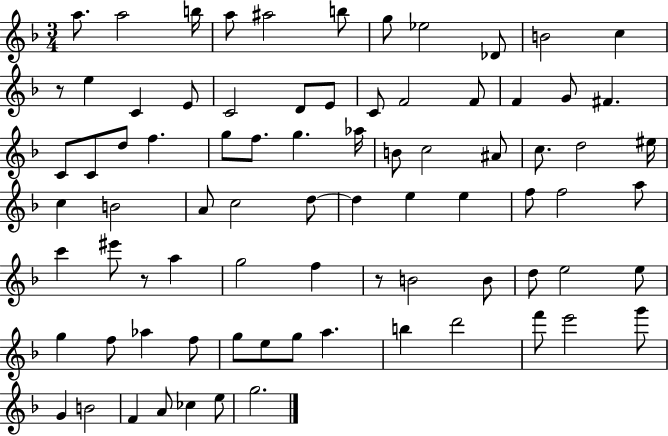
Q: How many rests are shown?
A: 3